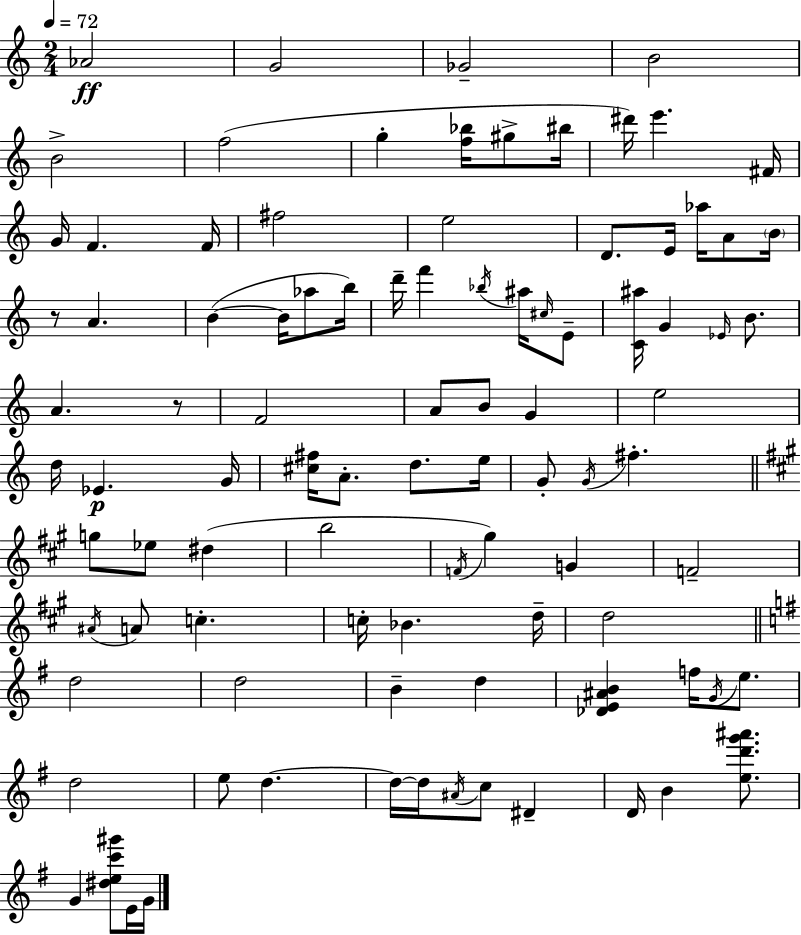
{
  \clef treble
  \numericTimeSignature
  \time 2/4
  \key a \minor
  \tempo 4 = 72
  aes'2\ff | g'2 | ges'2-- | b'2 | \break b'2-> | f''2( | g''4-. <f'' bes''>16 gis''8-> bis''16 | dis'''16) e'''4. fis'16 | \break g'16 f'4. f'16 | fis''2 | e''2 | d'8. e'16 aes''16 a'8 \parenthesize b'16 | \break r8 a'4. | b'4~( b'16 aes''8 b''16) | d'''16-- f'''4 \acciaccatura { bes''16 } ais''16 \grace { cis''16 } e'8-- | <c' ais''>16 g'4 \grace { ees'16 } b'8. | \break a'4. r8 | f'2 | a'8 b'8 g'4 | e''2 | \break d''16 ees'4.\p g'16 | <cis'' fis''>16 a'8.-. d''8. e''16 | g'8-. \acciaccatura { g'16 } fis''4.-. | \bar "||" \break \key a \major g''8 ees''8 dis''4( | b''2 | \acciaccatura { f'16 }) gis''4 g'4 | f'2-- | \break \acciaccatura { ais'16 } a'8 c''4.-. | c''16-. bes'4. d''16-- | d''2 | \bar "||" \break \key e \minor d''2 | d''2 | b'4-- d''4 | <des' e' ais' b'>4 f''16 \acciaccatura { g'16 } e''8. | \break d''2 | e''8 d''4.~ | d''16~ d''16 \acciaccatura { ais'16 } c''8 dis'4-- | d'16 b'4 <e'' d''' g''' ais'''>8. | \break g'4 <dis'' e'' c''' gis'''>8 e'16 g'16 | \bar "|."
}